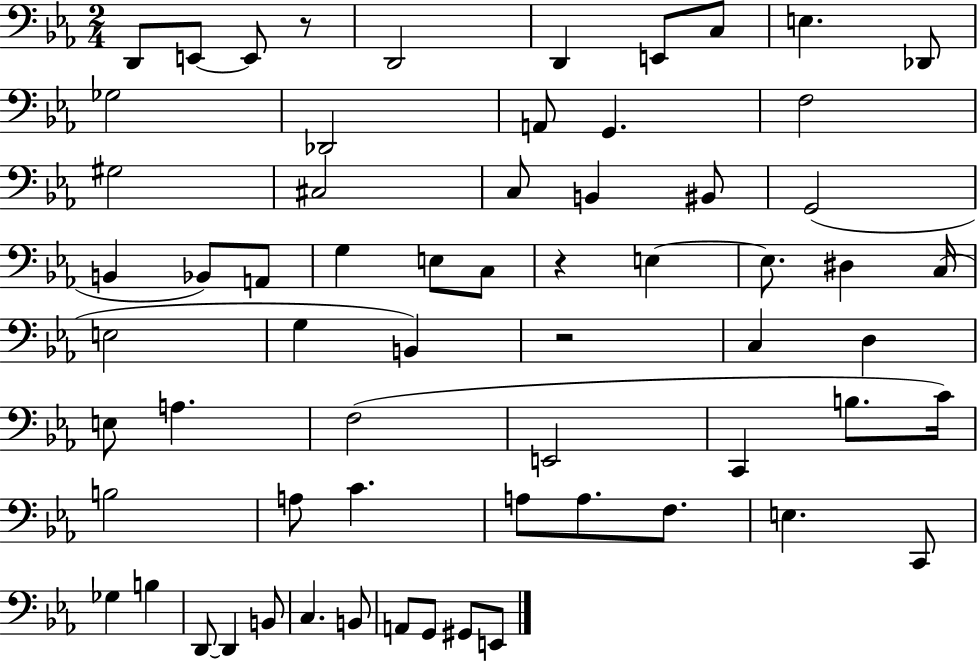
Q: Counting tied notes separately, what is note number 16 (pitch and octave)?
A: C#3